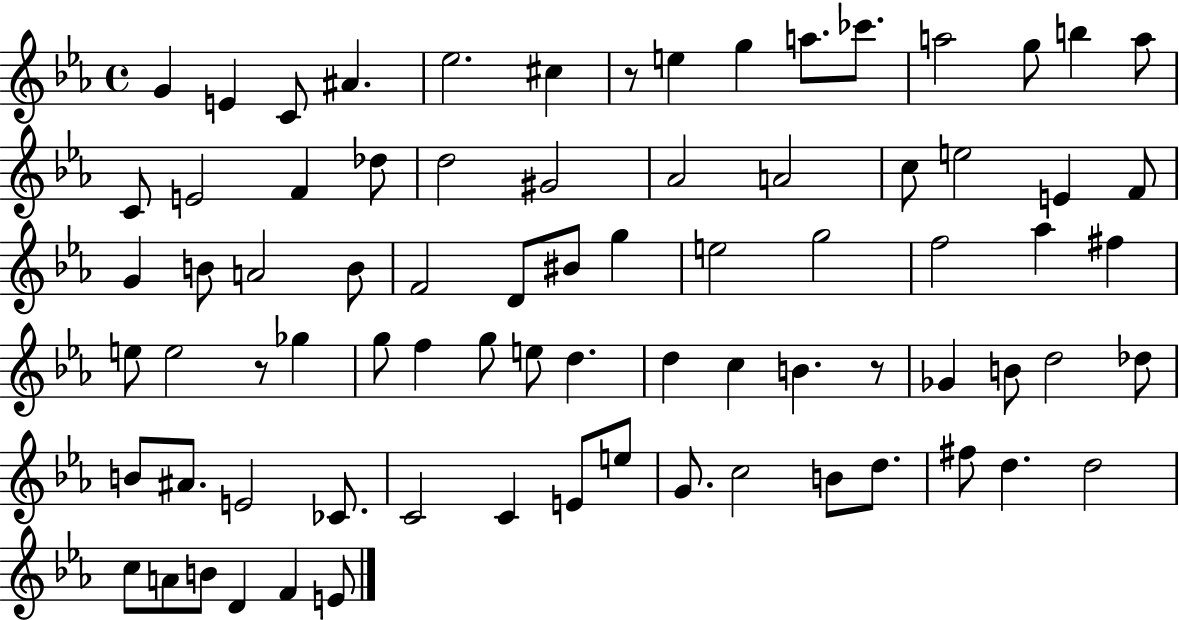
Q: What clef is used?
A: treble